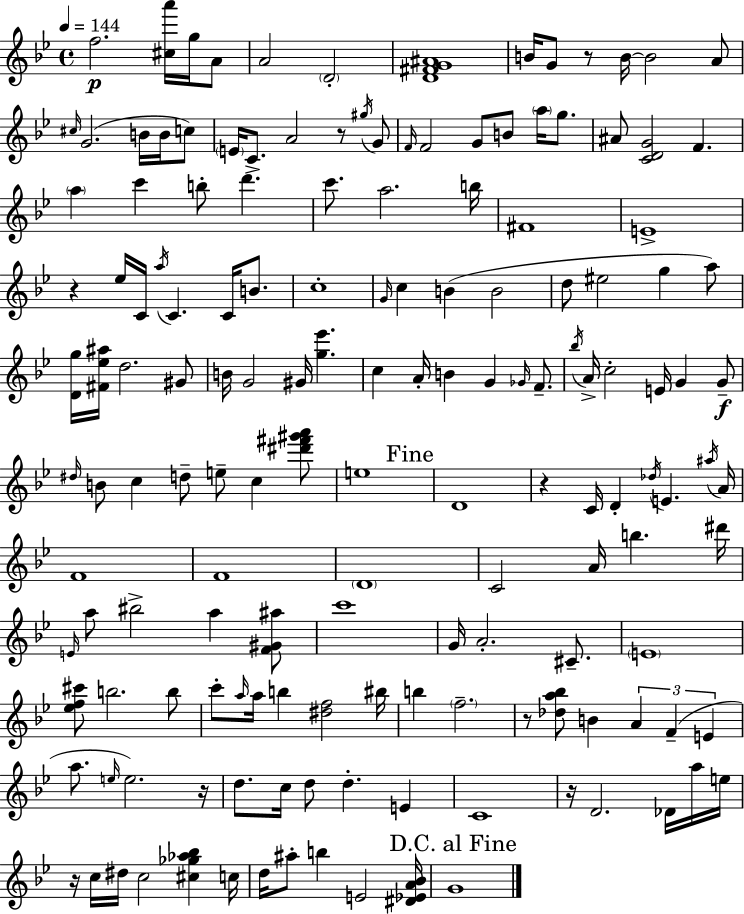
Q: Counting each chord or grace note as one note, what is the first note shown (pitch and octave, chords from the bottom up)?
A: F5